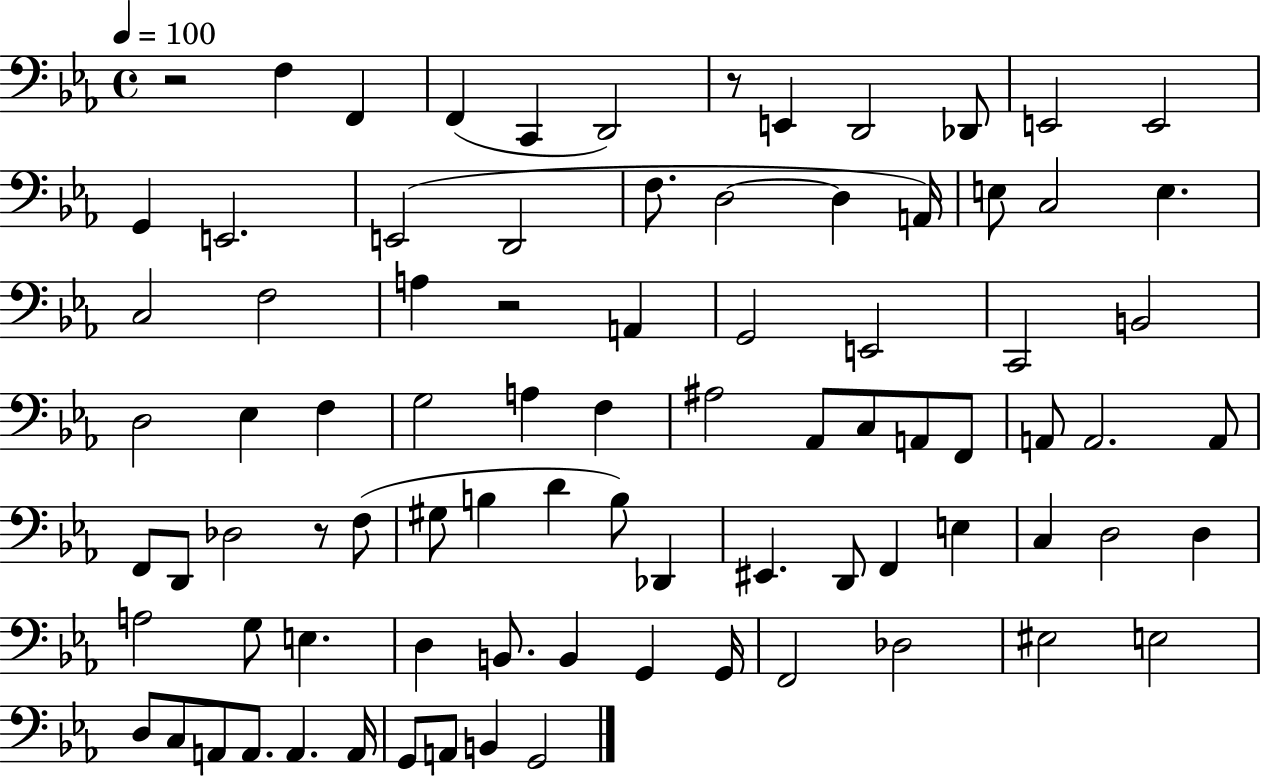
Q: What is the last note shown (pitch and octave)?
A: G2